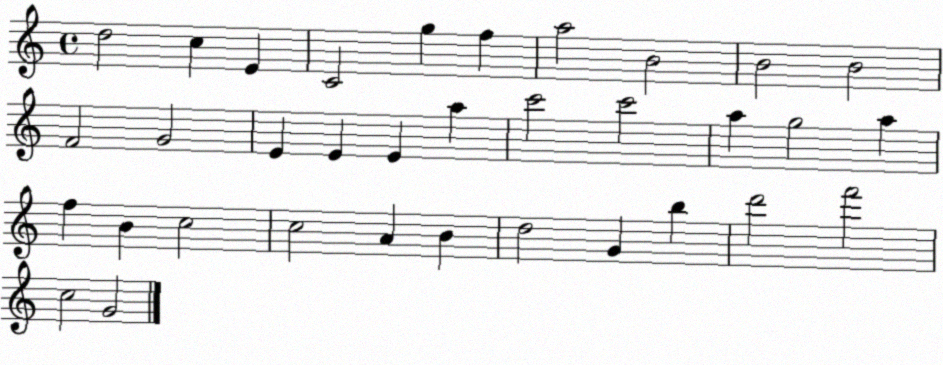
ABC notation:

X:1
T:
M:C
L:1/8
K:C
d4 c2 E2 | C4 g2 f2 | a4 B4 | B4 B4 |
F4 G4 | E2 E2 E2 a2 | c'4 c'4 | a2 g4 a2 |
f2 B2 c4 | c4 A2 B2 | d4 G2 b2 | d'4 f'4 |
c4 G4 |]